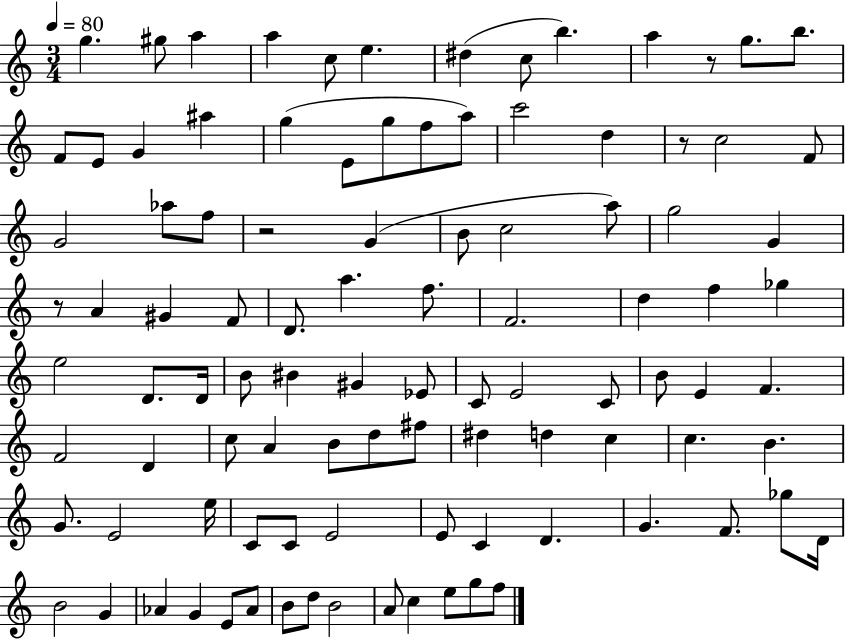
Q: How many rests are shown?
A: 4